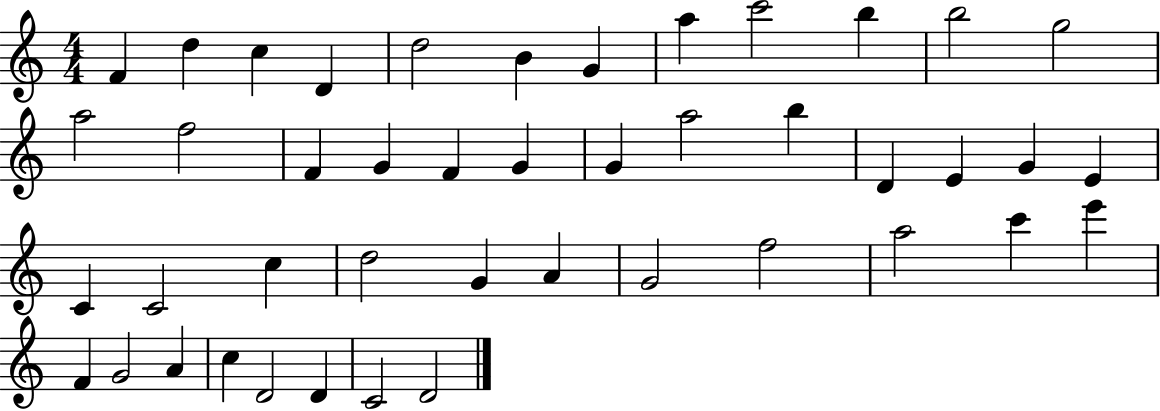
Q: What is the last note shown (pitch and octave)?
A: D4